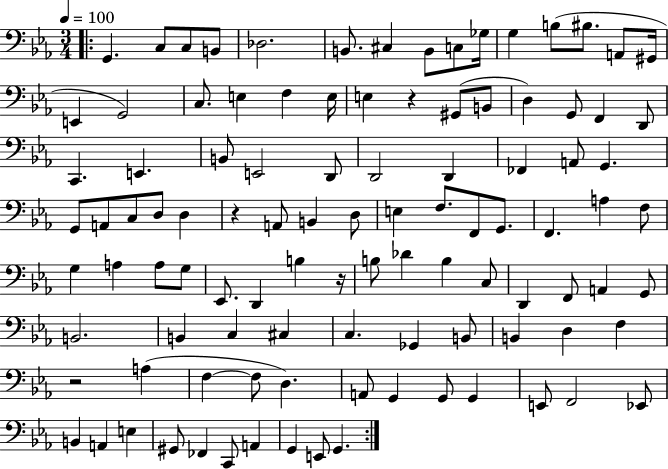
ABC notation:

X:1
T:
M:3/4
L:1/8
Q:1/4=100
K:Eb clef=bass
|: G,,3 C, C, =B,, | _D,6 | =B,,3/2 ^C,2 =B,, =C, _G,/2 | G,2 (=B, ^B,3/2 =A,, ^G,,/2 |
=E,,2 G,,4) | C,3/2 =E,2 F,2 =E,/2 | =E,2 z2 (^G,, =B,, | D,2) G,, F,,2 D,, |
C,,3 =E,,3 | =B,, =E,,4 D,, | D,,4 D,,2 | _F,,2 =A,, G,,3 |
G,, =A,, C, D, D,2 | z2 =A,, =B,,2 D, | =E,2 F,3/2 F,, G,,3/2 | F,,3 =A,2 F, |
G,2 =A,2 =A, G, | E,,3/2 D,,2 =B,2 z/2 | =B, _D2 =B,2 C, | D,,2 F,, =A,,2 G,, |
=B,,6 | =B,,2 C,2 ^C,2 | C,3 _G,,2 =B,, | =B,,2 D,2 F,2 |
z4 (=A,2 | F,2- F, D,3) | =A,, G,,2 G,, G,,2 | =E,, F,,4 _E,, |
=B,,2 =A,,2 =E,2 | ^G,, _F,,2 C,, =A,,2 | G,,2 =E,, G,,3 :|